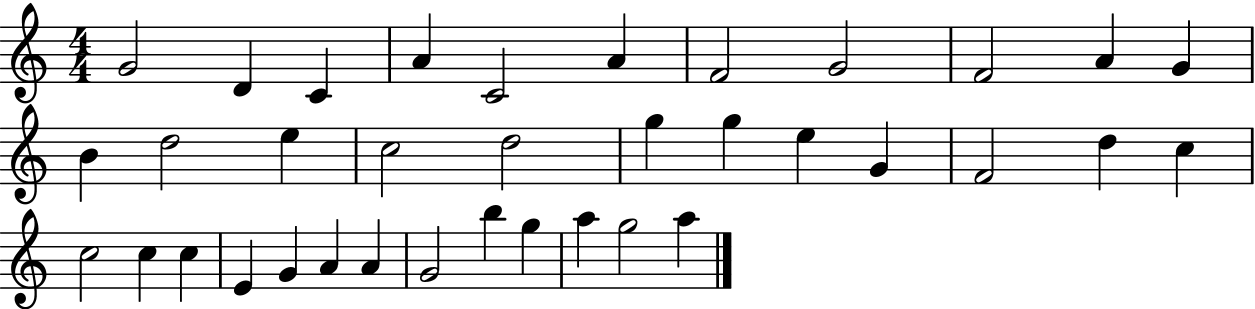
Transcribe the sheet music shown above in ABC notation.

X:1
T:
M:4/4
L:1/8
K:C
G4 D2 C2 | A2 C4 A2 | F4 G4 | F4 A2 G2 |
B2 d4 e2 | c4 d4 | g2 g2 e2 G2 | F4 d2 c2 |
c4 c2 c2 | E2 G2 A2 A2 | G4 b2 g2 | a2 g4 a2 |]